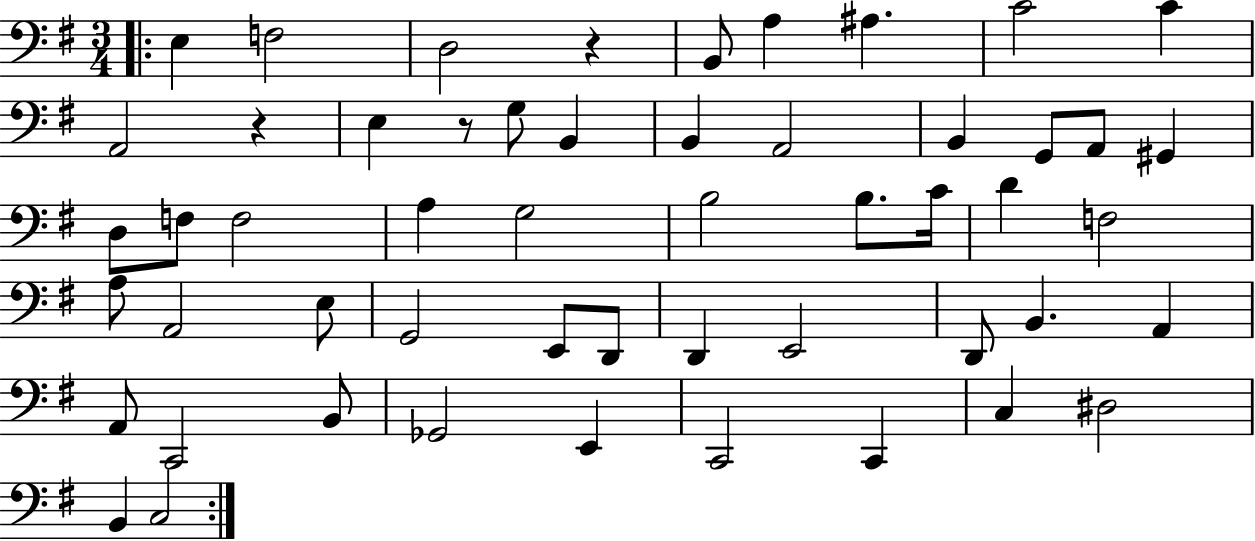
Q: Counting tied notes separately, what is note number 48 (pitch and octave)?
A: D#3